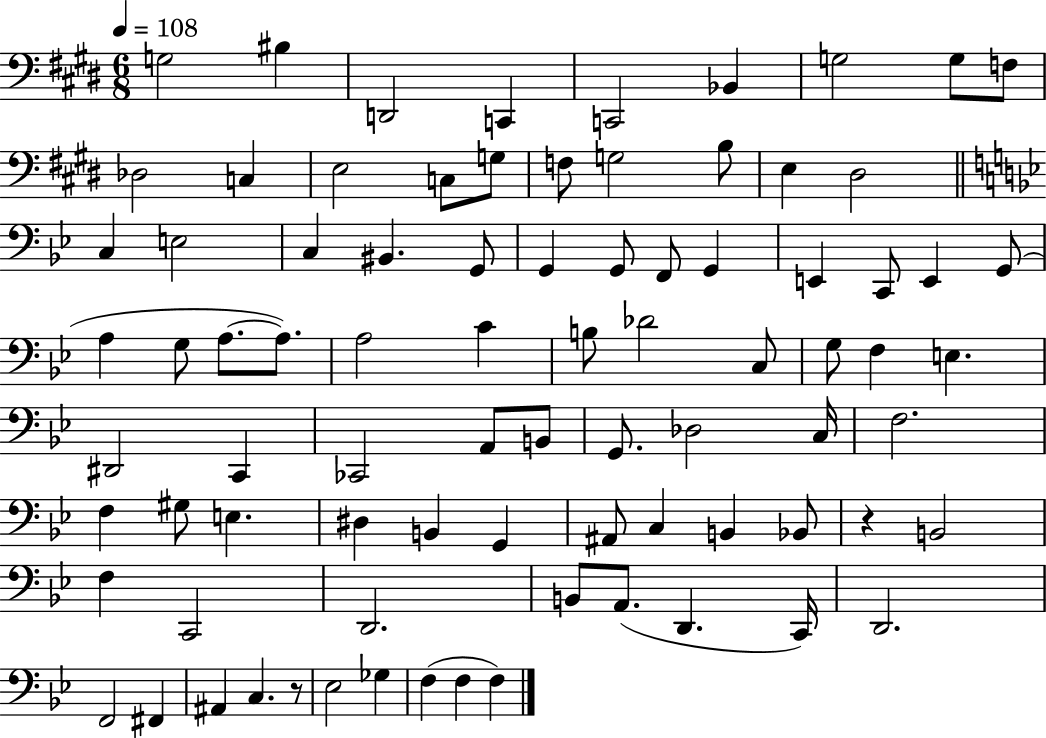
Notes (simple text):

G3/h B#3/q D2/h C2/q C2/h Bb2/q G3/h G3/e F3/e Db3/h C3/q E3/h C3/e G3/e F3/e G3/h B3/e E3/q D#3/h C3/q E3/h C3/q B#2/q. G2/e G2/q G2/e F2/e G2/q E2/q C2/e E2/q G2/e A3/q G3/e A3/e. A3/e. A3/h C4/q B3/e Db4/h C3/e G3/e F3/q E3/q. D#2/h C2/q Cb2/h A2/e B2/e G2/e. Db3/h C3/s F3/h. F3/q G#3/e E3/q. D#3/q B2/q G2/q A#2/e C3/q B2/q Bb2/e R/q B2/h F3/q C2/h D2/h. B2/e A2/e. D2/q. C2/s D2/h. F2/h F#2/q A#2/q C3/q. R/e Eb3/h Gb3/q F3/q F3/q F3/q